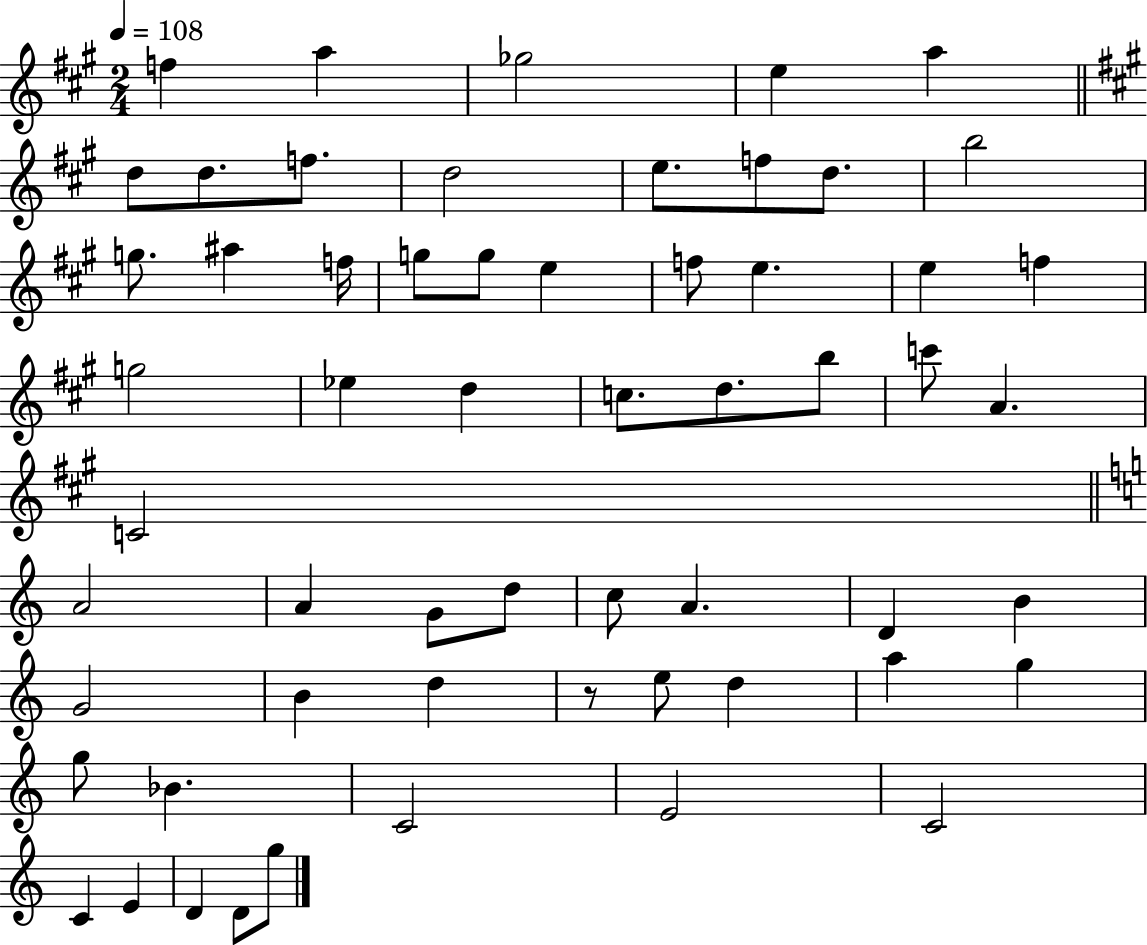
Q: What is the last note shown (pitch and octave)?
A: G5